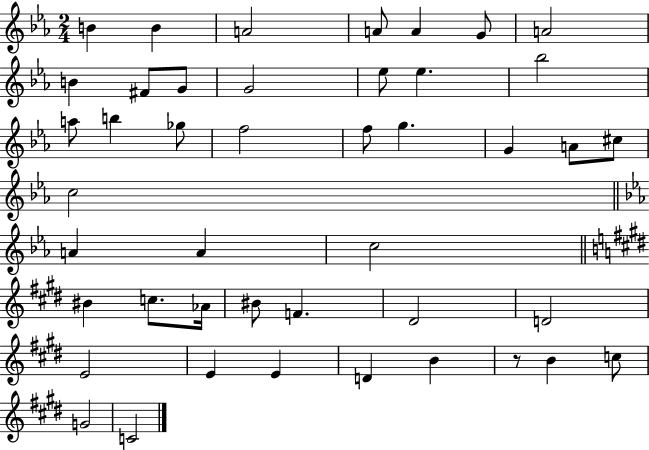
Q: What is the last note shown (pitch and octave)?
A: C4